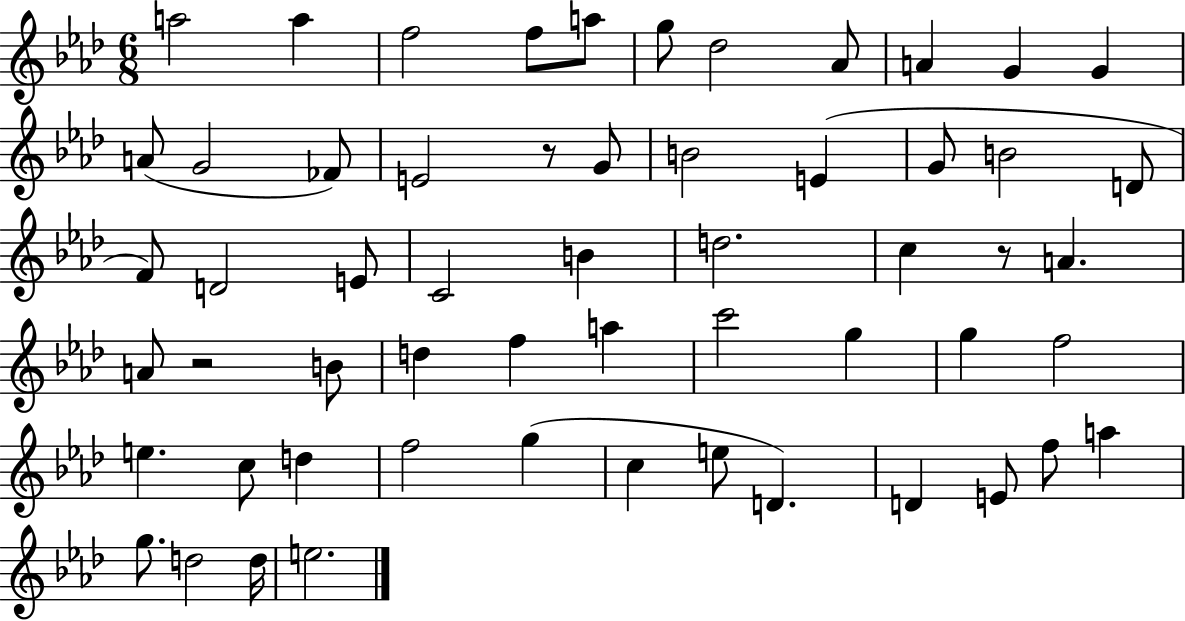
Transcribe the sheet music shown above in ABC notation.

X:1
T:
M:6/8
L:1/8
K:Ab
=a4 =a2 | f4 f =a | g d4 A | =A2 G2 G2 |
(=A G4 _F) | =E4 z G | =B4 (=E2 | G =B4 =D |
F) =D4 =E | C4 =B2 | =d6 | c2 z =A3 |
=A z4 =B | =d2 f2 =a2 | c'4 g2 | g2 f4 |
=e3 c =d2 | f4 (g2 | c2 =e =D3) | =D2 =E f =a2 |
g3/2 =d4 =d/2 | =e6 |]